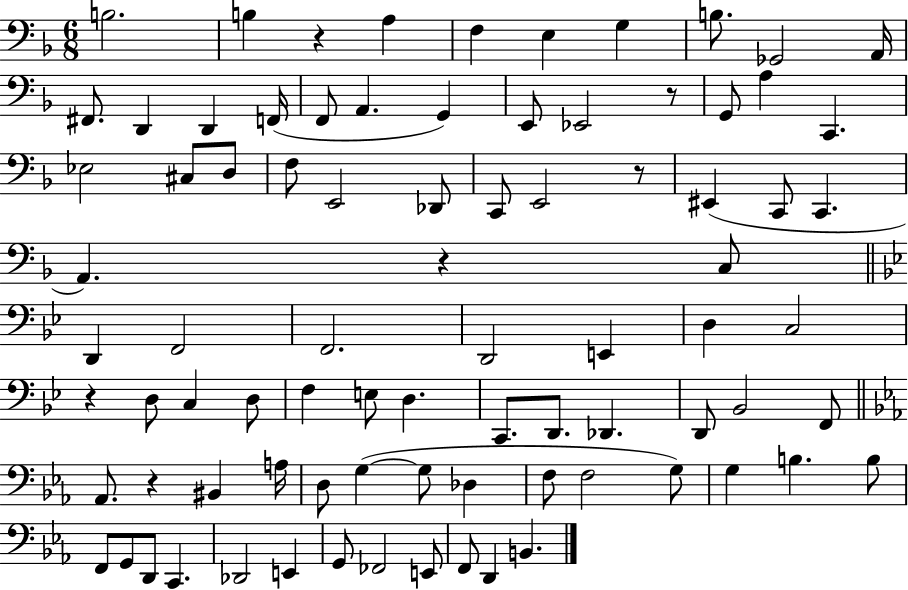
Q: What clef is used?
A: bass